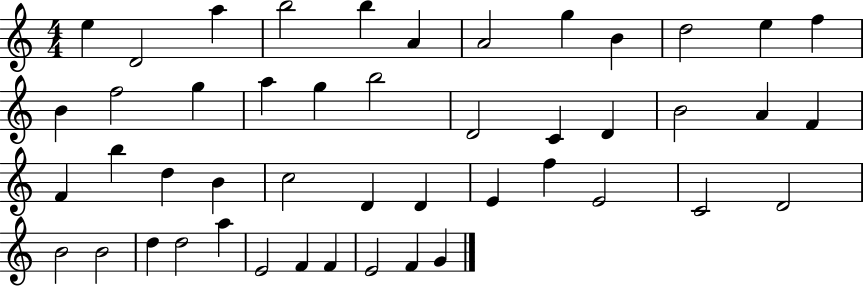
{
  \clef treble
  \numericTimeSignature
  \time 4/4
  \key c \major
  e''4 d'2 a''4 | b''2 b''4 a'4 | a'2 g''4 b'4 | d''2 e''4 f''4 | \break b'4 f''2 g''4 | a''4 g''4 b''2 | d'2 c'4 d'4 | b'2 a'4 f'4 | \break f'4 b''4 d''4 b'4 | c''2 d'4 d'4 | e'4 f''4 e'2 | c'2 d'2 | \break b'2 b'2 | d''4 d''2 a''4 | e'2 f'4 f'4 | e'2 f'4 g'4 | \break \bar "|."
}